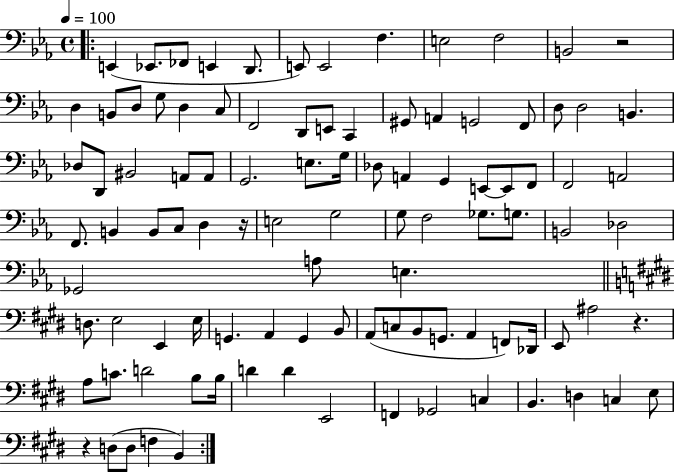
E2/q Eb2/e. Fb2/e E2/q D2/e. E2/e E2/h F3/q. E3/h F3/h B2/h R/h D3/q B2/e D3/e G3/e D3/q C3/e F2/h D2/e E2/e C2/q G#2/e A2/q G2/h F2/e D3/e D3/h B2/q. Db3/e D2/e B#2/h A2/e A2/e G2/h. E3/e. G3/s Db3/e A2/q G2/q E2/e E2/e F2/e F2/h A2/h F2/e. B2/q B2/e C3/e D3/q R/s E3/h G3/h G3/e F3/h Gb3/e. G3/e. B2/h Db3/h Gb2/h A3/e E3/q. D3/e. E3/h E2/q E3/s G2/q. A2/q G2/q B2/e A2/e C3/e B2/e G2/e. A2/q F2/e Db2/s E2/e A#3/h R/q. A3/e C4/e. D4/h B3/e B3/s D4/q D4/q E2/h F2/q Gb2/h C3/q B2/q. D3/q C3/q E3/e R/q D3/e D3/e F3/q B2/q